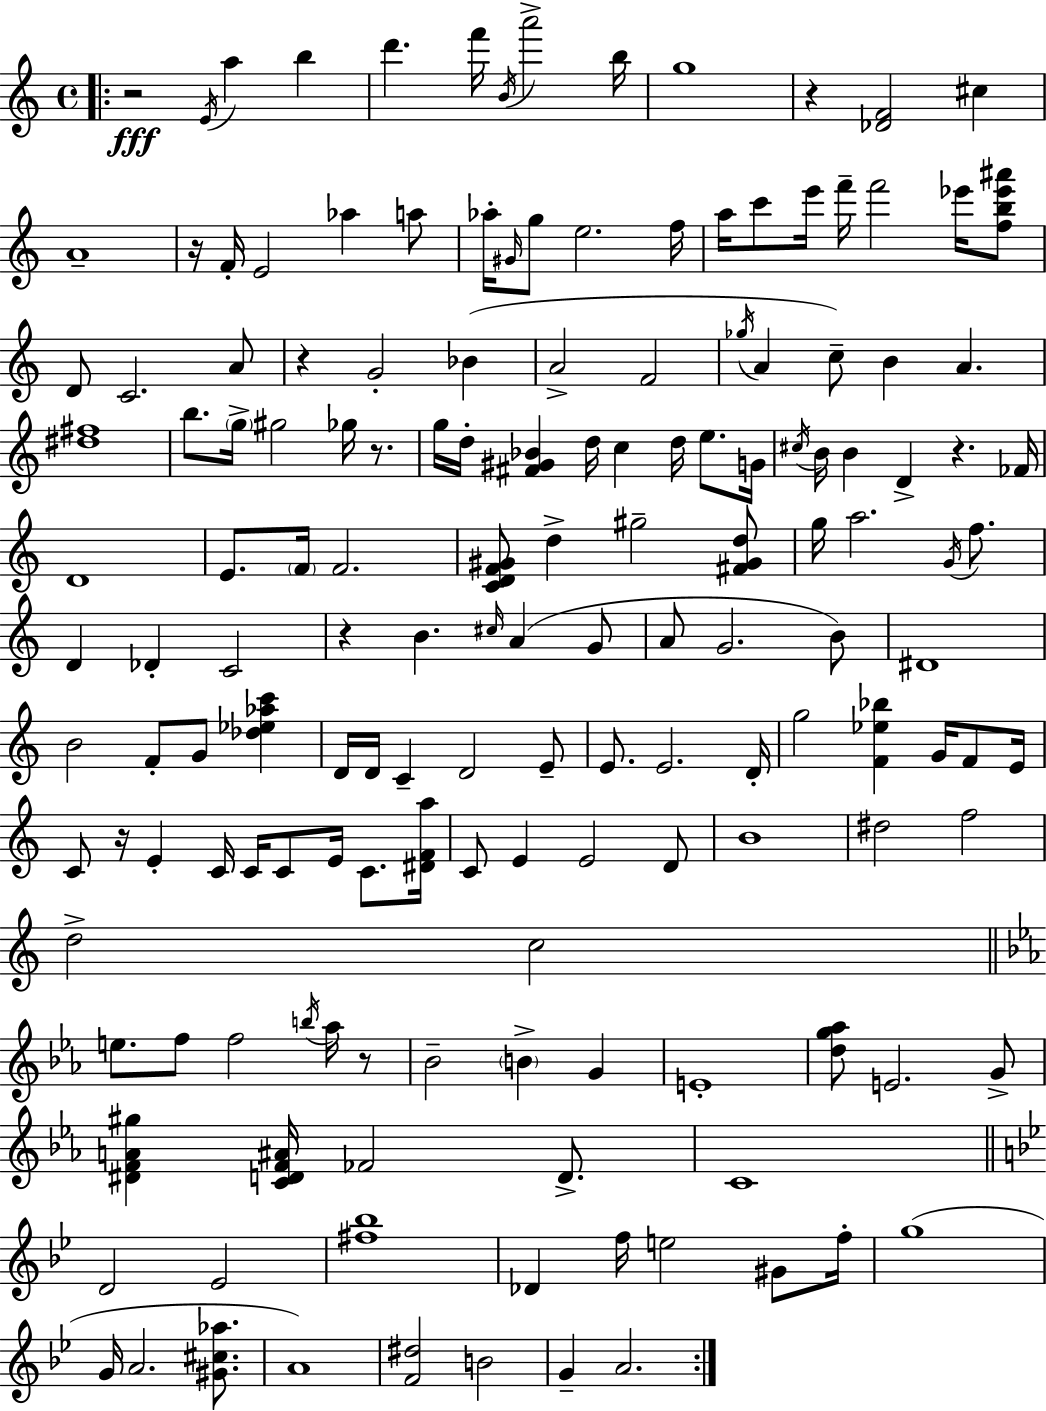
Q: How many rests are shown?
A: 9